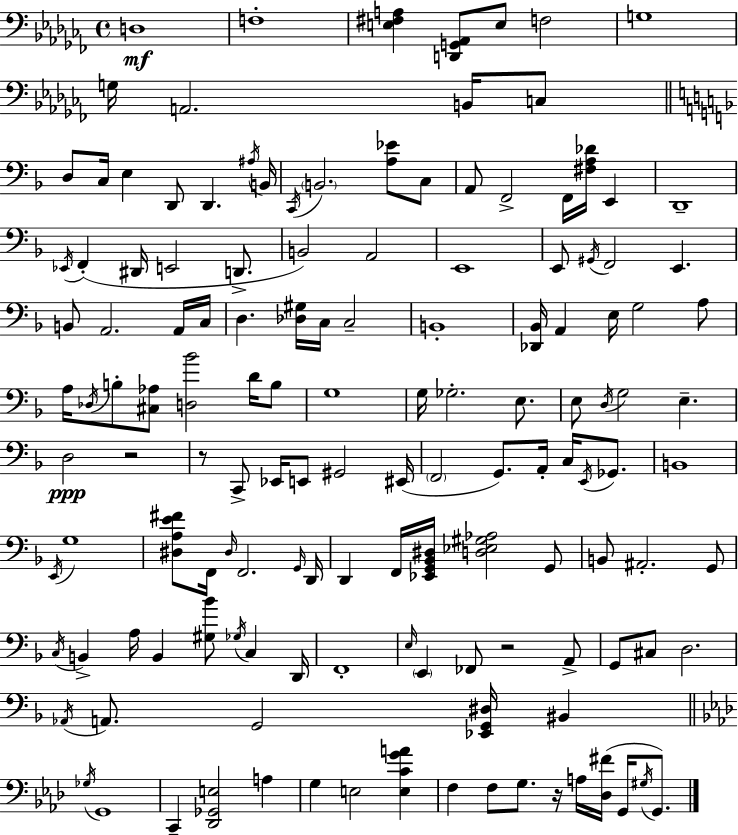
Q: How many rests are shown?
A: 4